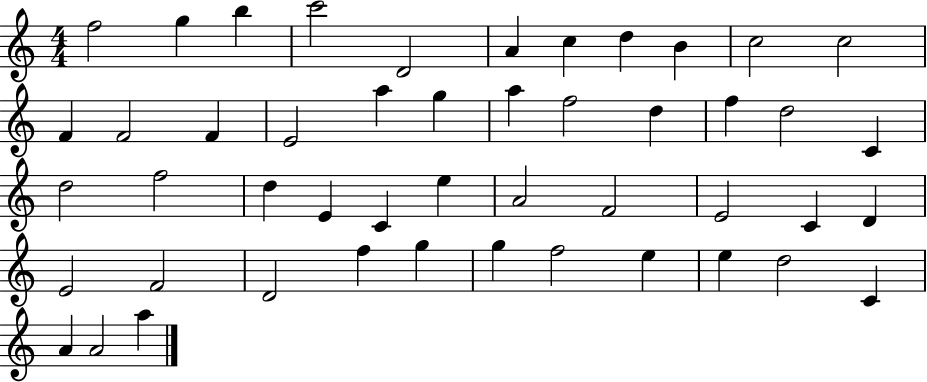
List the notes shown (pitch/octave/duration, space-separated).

F5/h G5/q B5/q C6/h D4/h A4/q C5/q D5/q B4/q C5/h C5/h F4/q F4/h F4/q E4/h A5/q G5/q A5/q F5/h D5/q F5/q D5/h C4/q D5/h F5/h D5/q E4/q C4/q E5/q A4/h F4/h E4/h C4/q D4/q E4/h F4/h D4/h F5/q G5/q G5/q F5/h E5/q E5/q D5/h C4/q A4/q A4/h A5/q